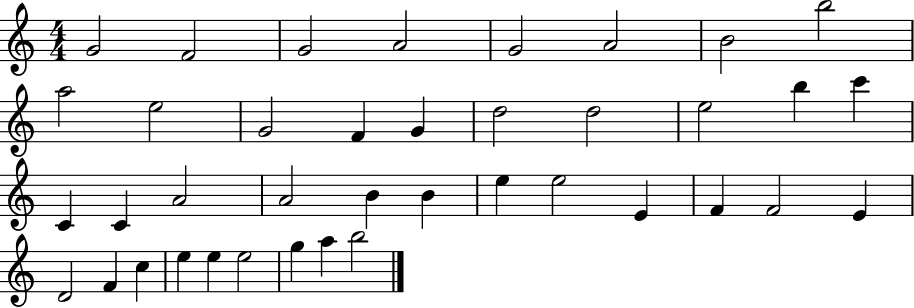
G4/h F4/h G4/h A4/h G4/h A4/h B4/h B5/h A5/h E5/h G4/h F4/q G4/q D5/h D5/h E5/h B5/q C6/q C4/q C4/q A4/h A4/h B4/q B4/q E5/q E5/h E4/q F4/q F4/h E4/q D4/h F4/q C5/q E5/q E5/q E5/h G5/q A5/q B5/h